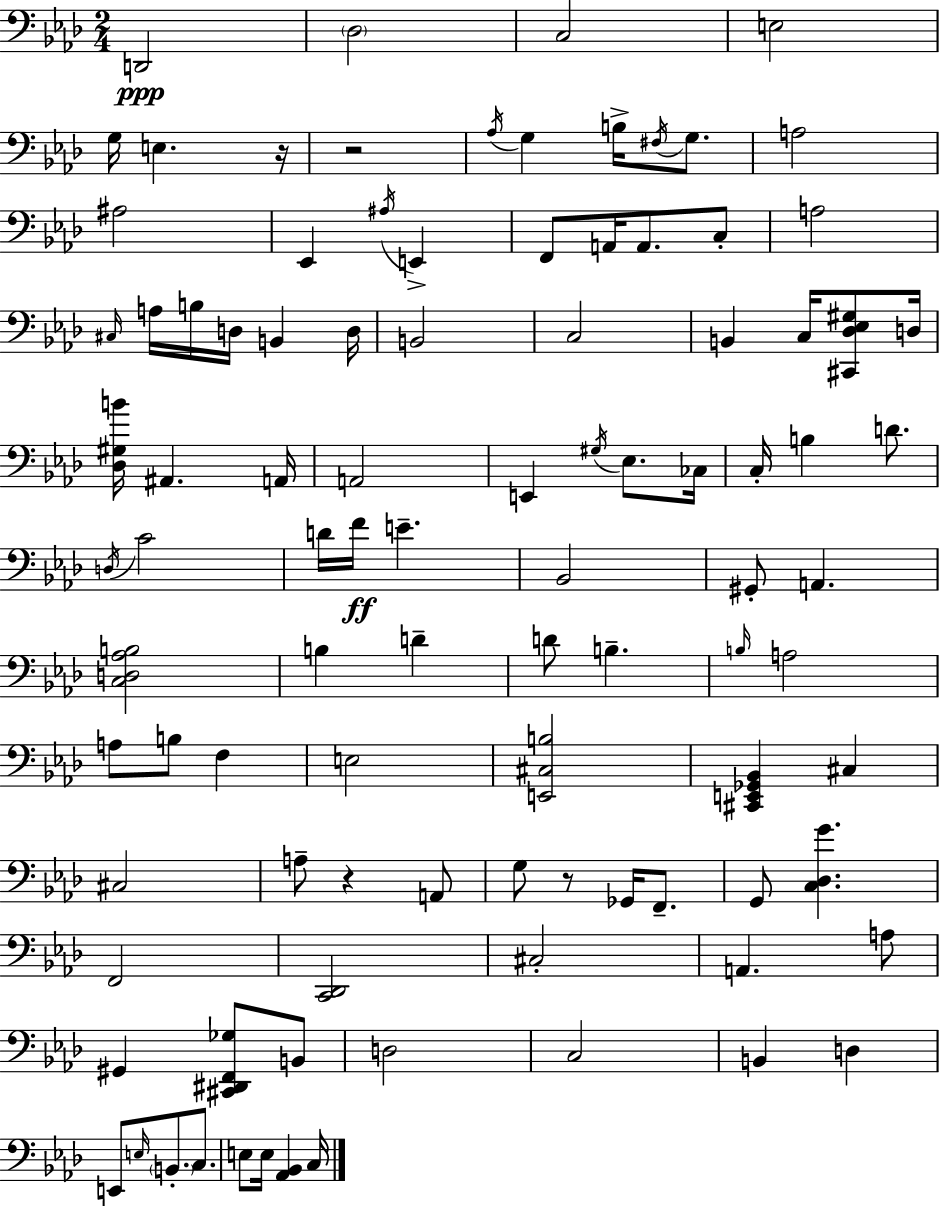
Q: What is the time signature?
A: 2/4